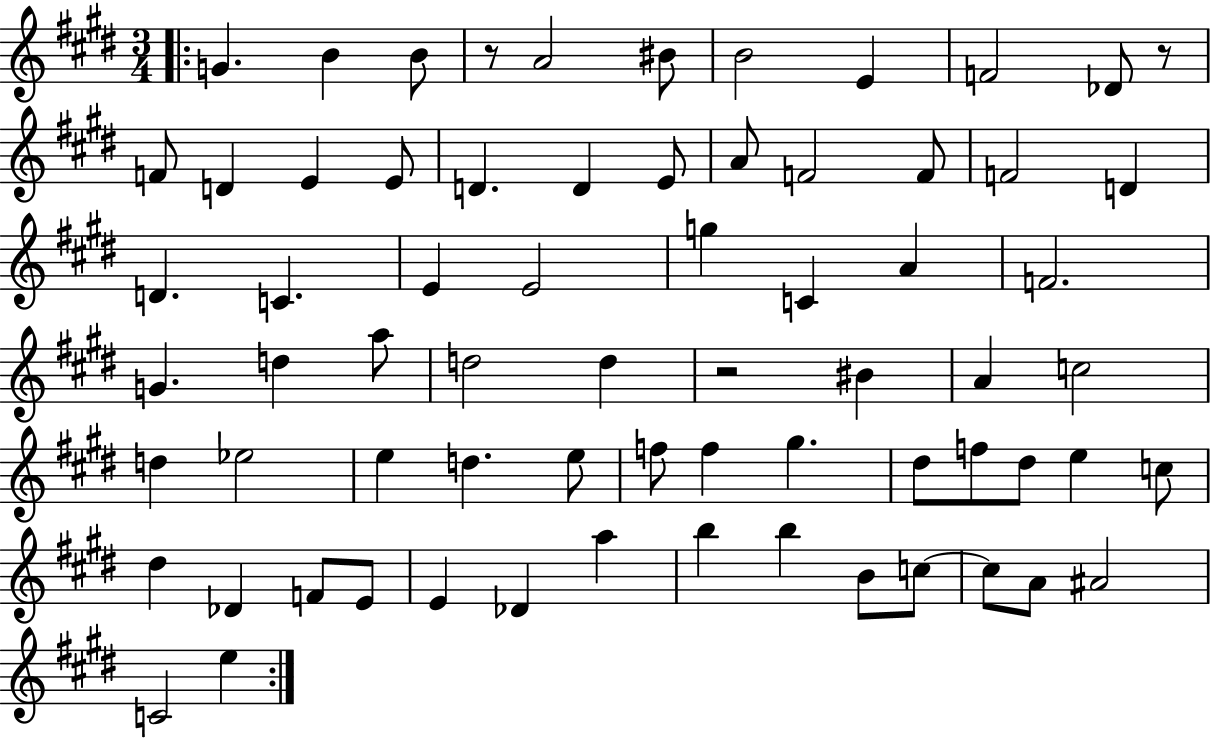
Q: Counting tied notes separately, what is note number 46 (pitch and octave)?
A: D#5